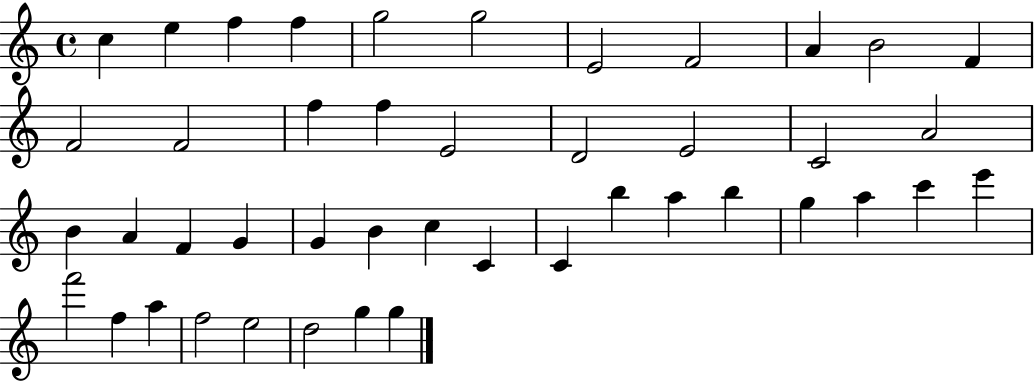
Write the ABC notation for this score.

X:1
T:
M:C
L:1/8
K:C
c2 e2 f2 f2 | g4 g4 | E4 F4 | A2 B4 F2 |
F4 F4 | f2 f2 E4 | D4 E4 | C4 A4 |
B2 A2 F2 G2 | G2 B2 c2 C2 | C2 b2 a2 b2 | g2 a2 c'2 e'2 |
f'4 f2 a2 | f4 e4 | d4 g2 g2 |]